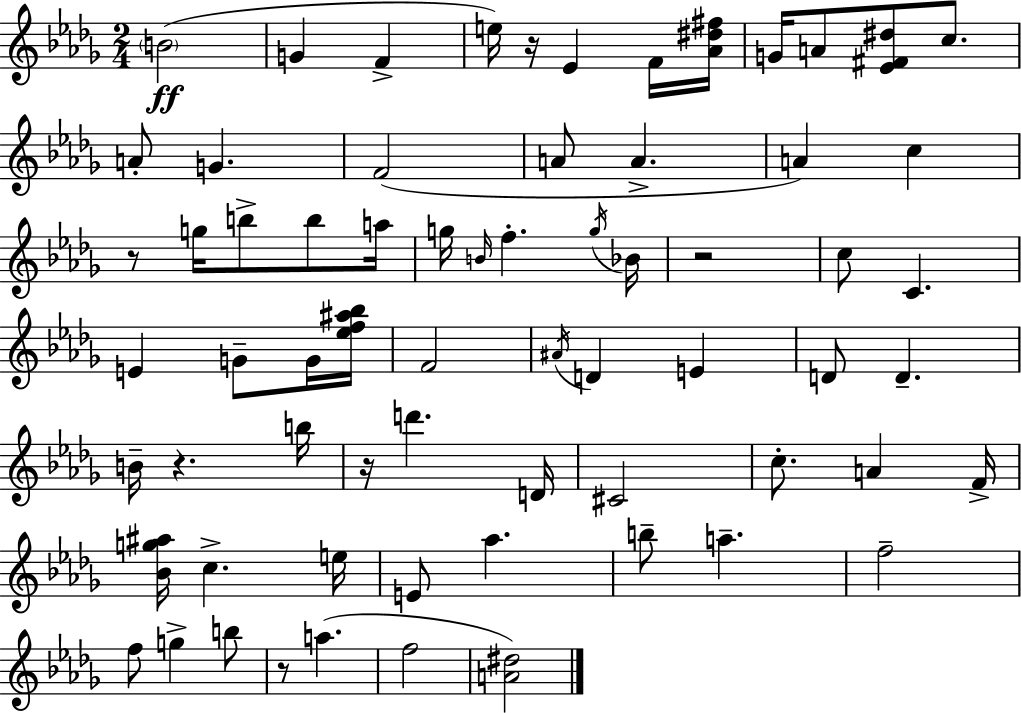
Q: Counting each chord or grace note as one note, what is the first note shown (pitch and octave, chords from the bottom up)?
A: B4